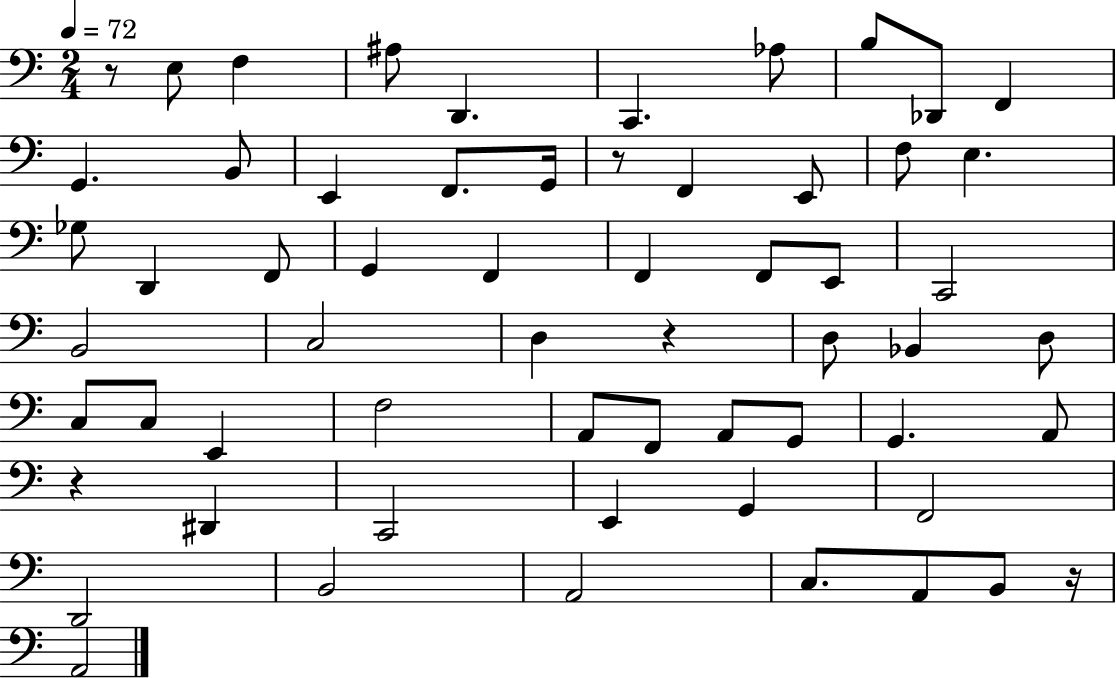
R/e E3/e F3/q A#3/e D2/q. C2/q. Ab3/e B3/e Db2/e F2/q G2/q. B2/e E2/q F2/e. G2/s R/e F2/q E2/e F3/e E3/q. Gb3/e D2/q F2/e G2/q F2/q F2/q F2/e E2/e C2/h B2/h C3/h D3/q R/q D3/e Bb2/q D3/e C3/e C3/e E2/q F3/h A2/e F2/e A2/e G2/e G2/q. A2/e R/q D#2/q C2/h E2/q G2/q F2/h D2/h B2/h A2/h C3/e. A2/e B2/e R/s A2/h